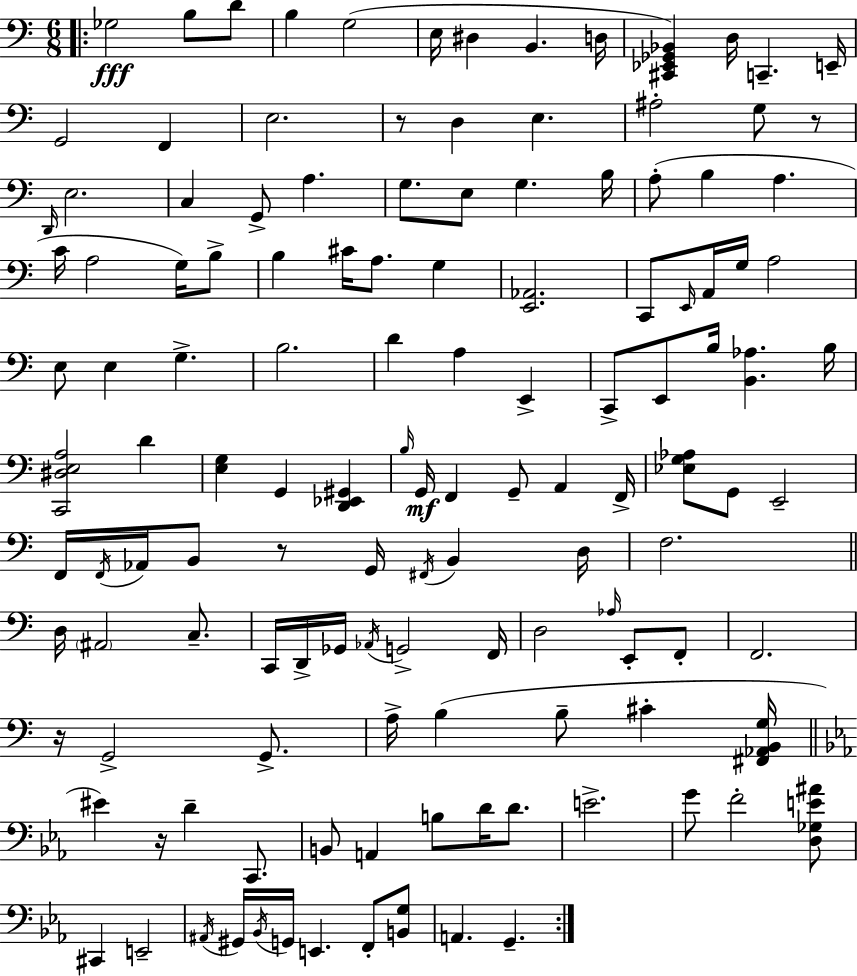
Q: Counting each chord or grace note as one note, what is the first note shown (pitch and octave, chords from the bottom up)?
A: Gb3